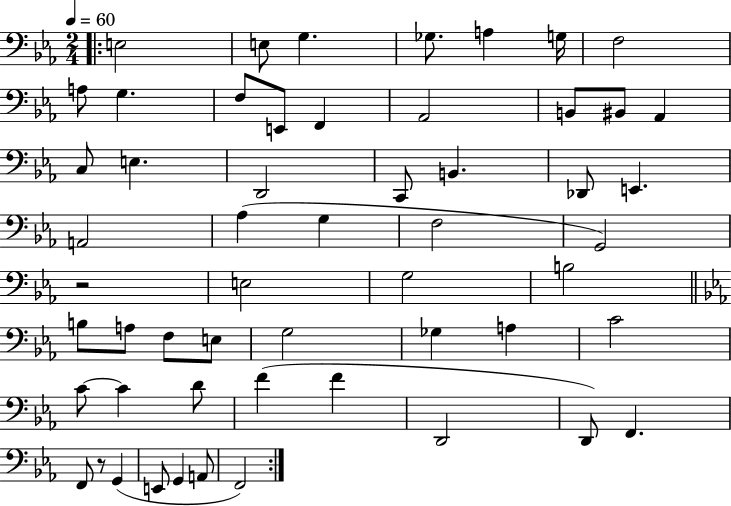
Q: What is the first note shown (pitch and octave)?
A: E3